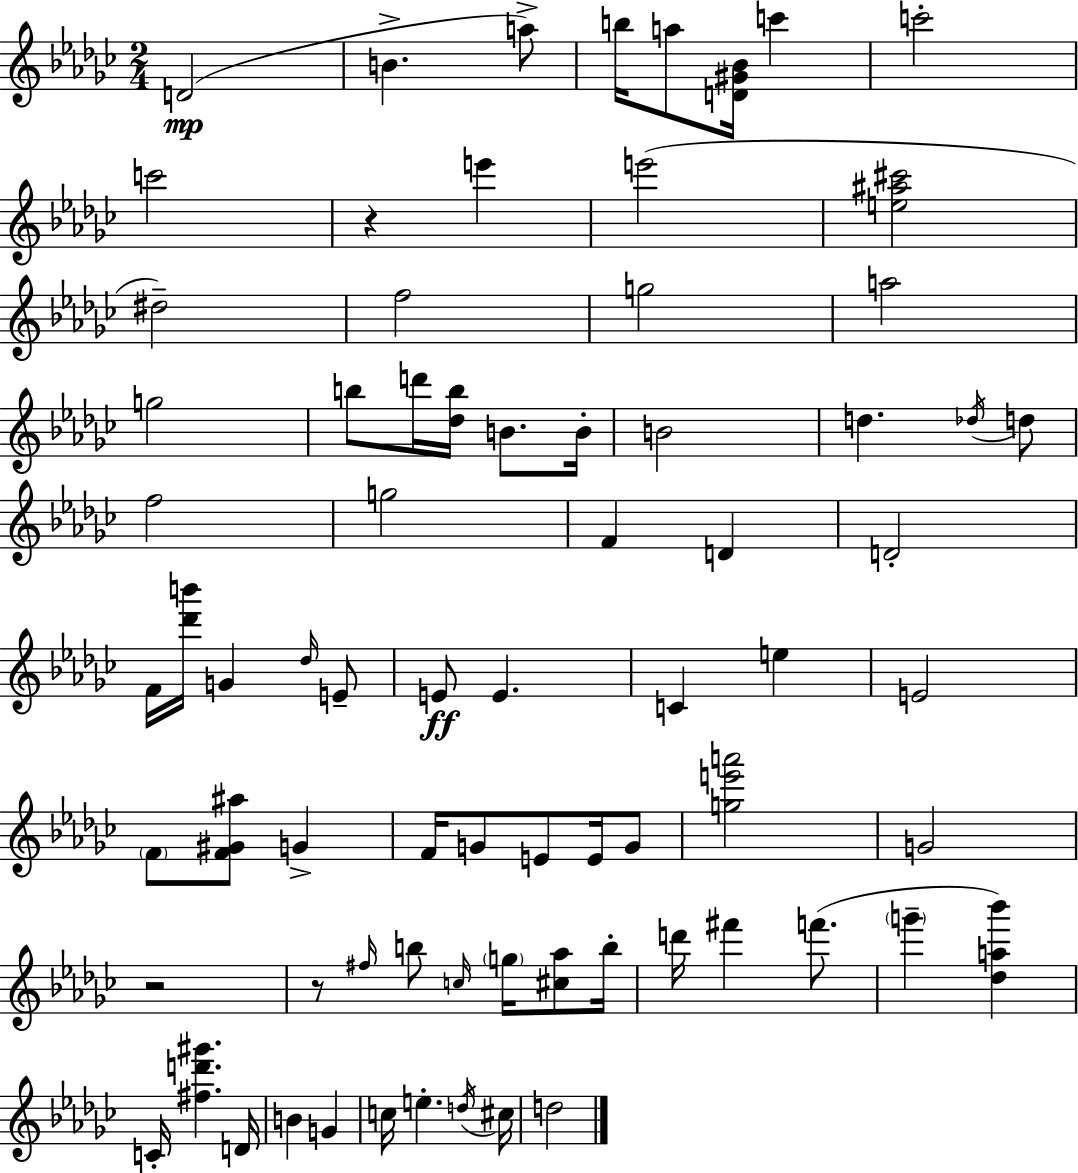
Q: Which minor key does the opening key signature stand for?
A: Eb minor